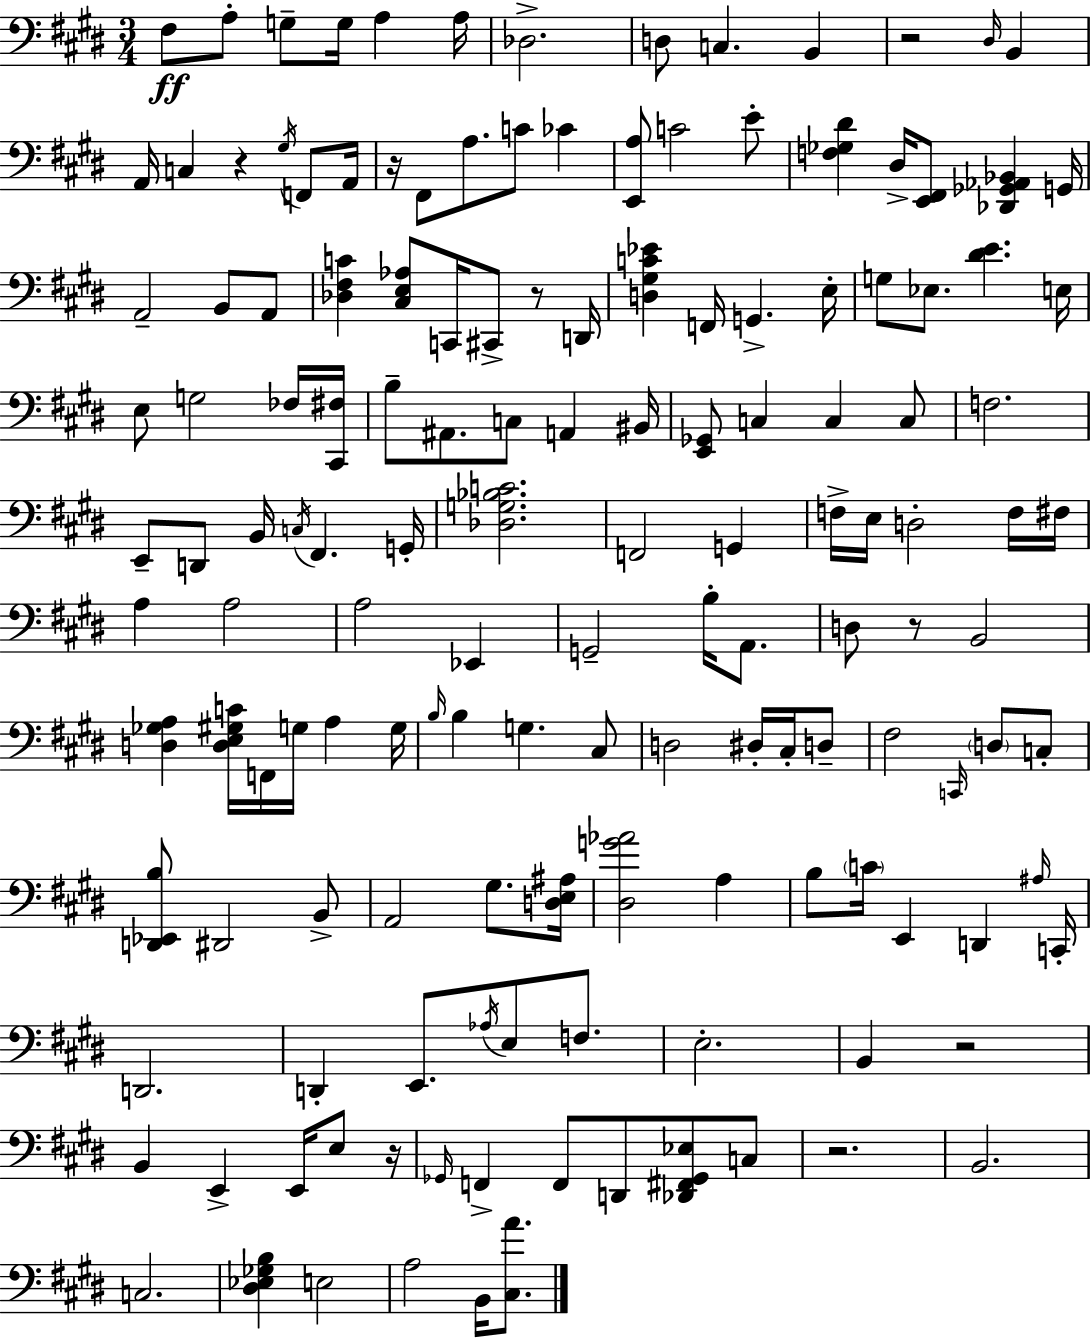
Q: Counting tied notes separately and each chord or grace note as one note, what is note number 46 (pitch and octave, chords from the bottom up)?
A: E3